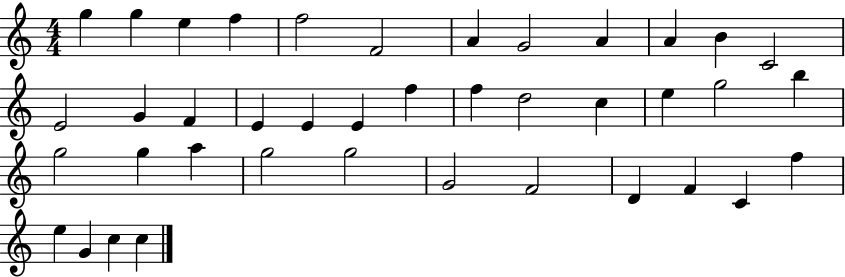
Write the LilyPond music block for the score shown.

{
  \clef treble
  \numericTimeSignature
  \time 4/4
  \key c \major
  g''4 g''4 e''4 f''4 | f''2 f'2 | a'4 g'2 a'4 | a'4 b'4 c'2 | \break e'2 g'4 f'4 | e'4 e'4 e'4 f''4 | f''4 d''2 c''4 | e''4 g''2 b''4 | \break g''2 g''4 a''4 | g''2 g''2 | g'2 f'2 | d'4 f'4 c'4 f''4 | \break e''4 g'4 c''4 c''4 | \bar "|."
}